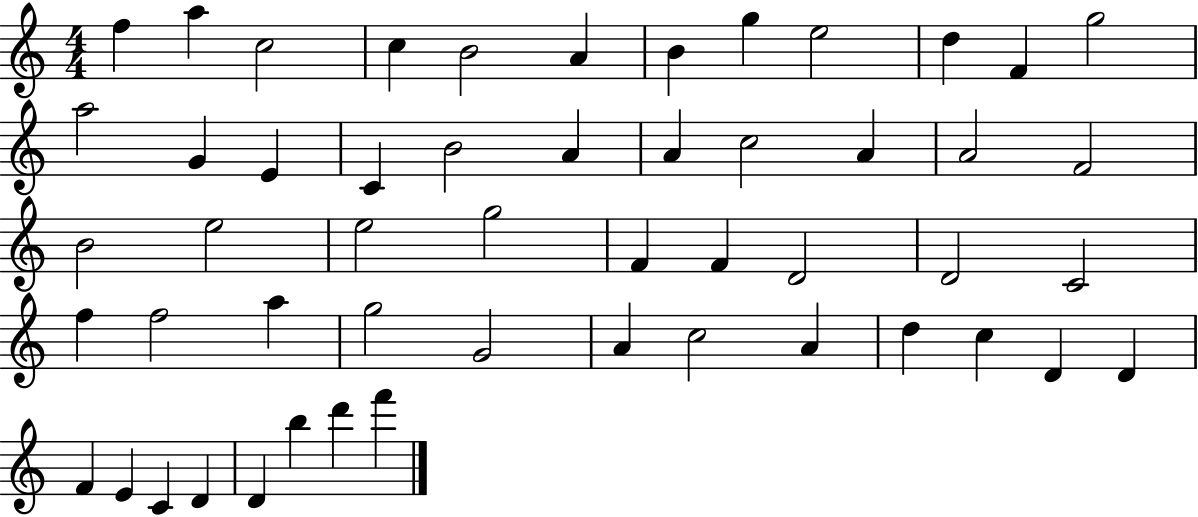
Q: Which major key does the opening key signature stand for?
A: C major